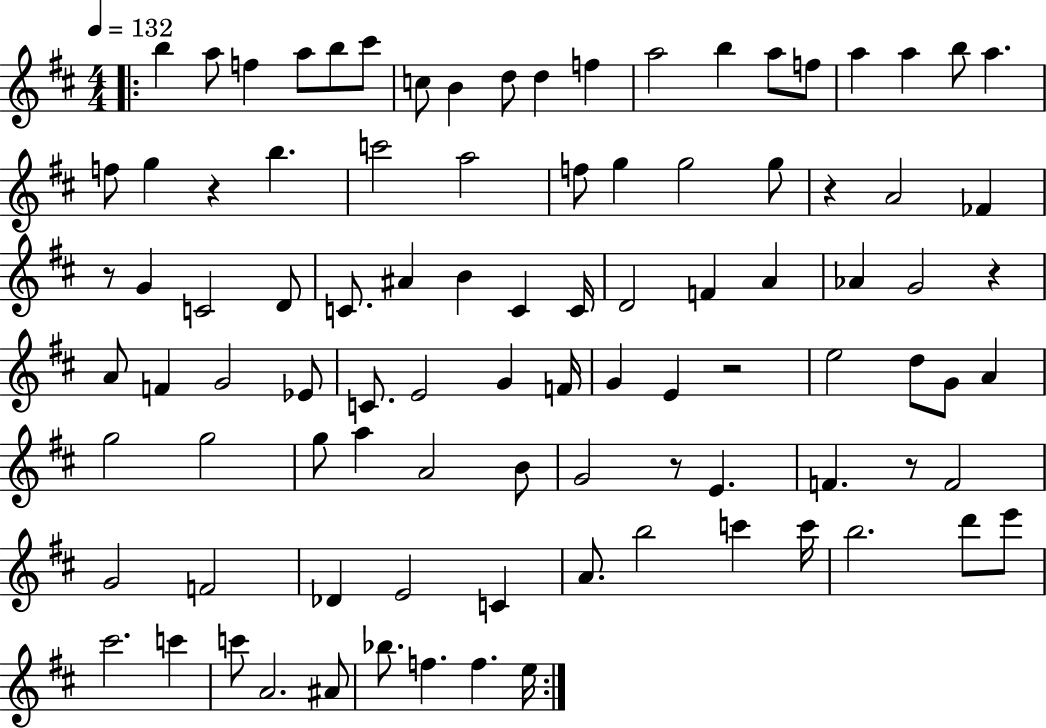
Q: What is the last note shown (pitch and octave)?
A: E5